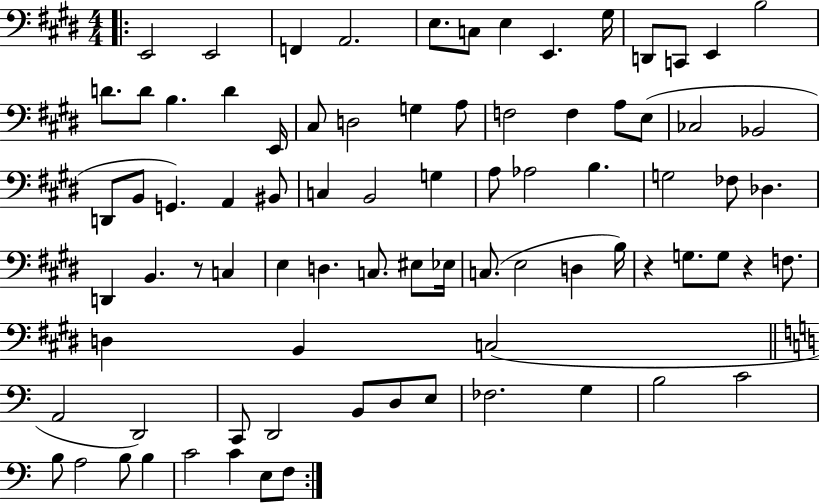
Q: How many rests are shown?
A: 3